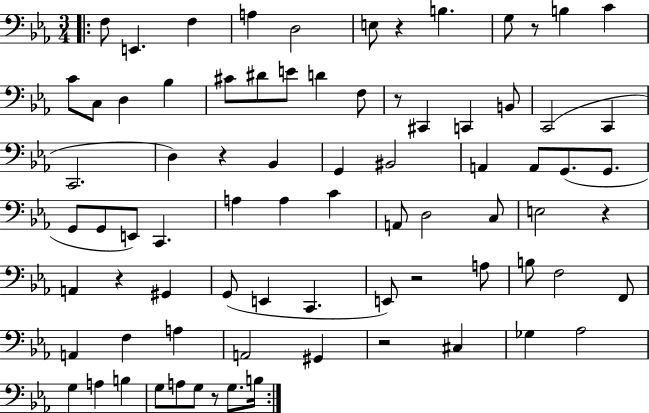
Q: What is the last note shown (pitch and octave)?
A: B3